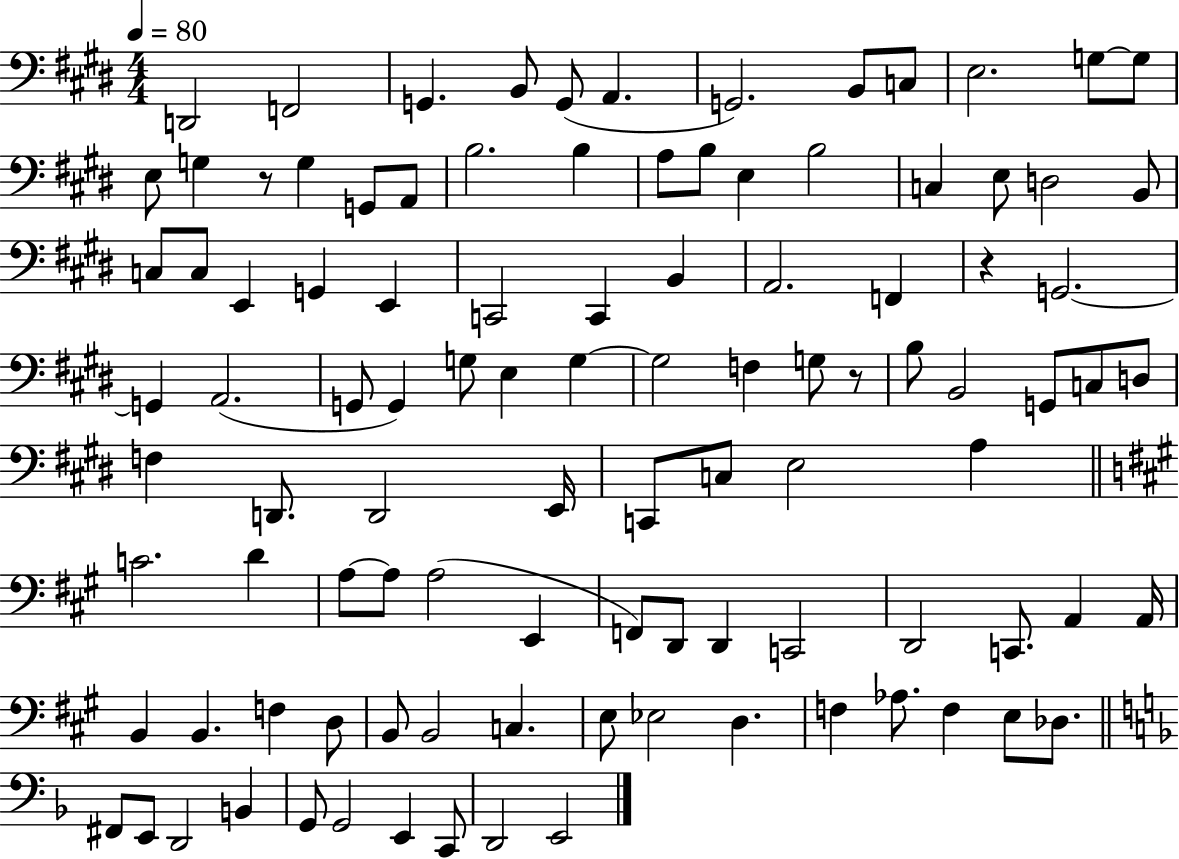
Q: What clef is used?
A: bass